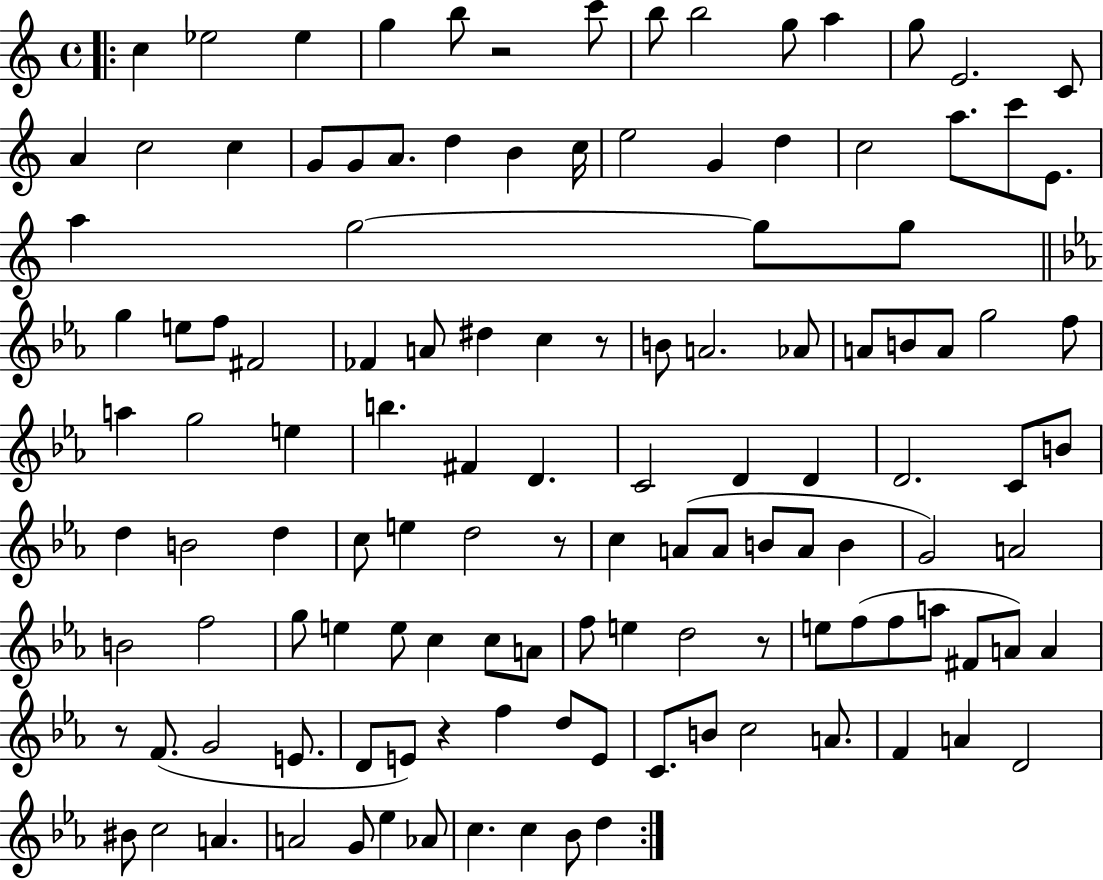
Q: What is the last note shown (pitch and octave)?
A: D5